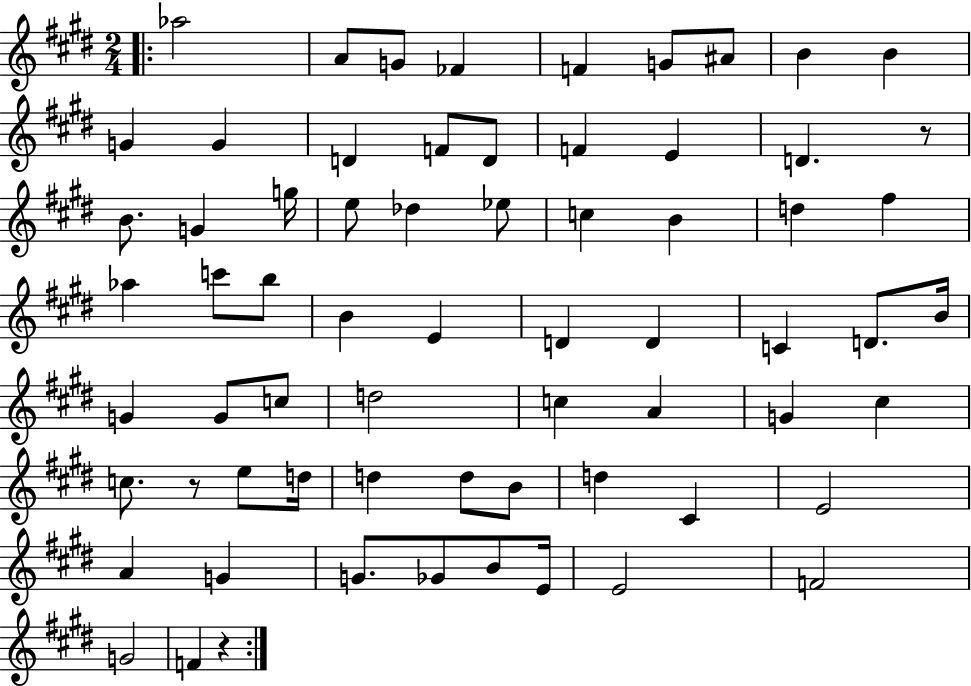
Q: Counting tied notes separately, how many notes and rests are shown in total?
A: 67